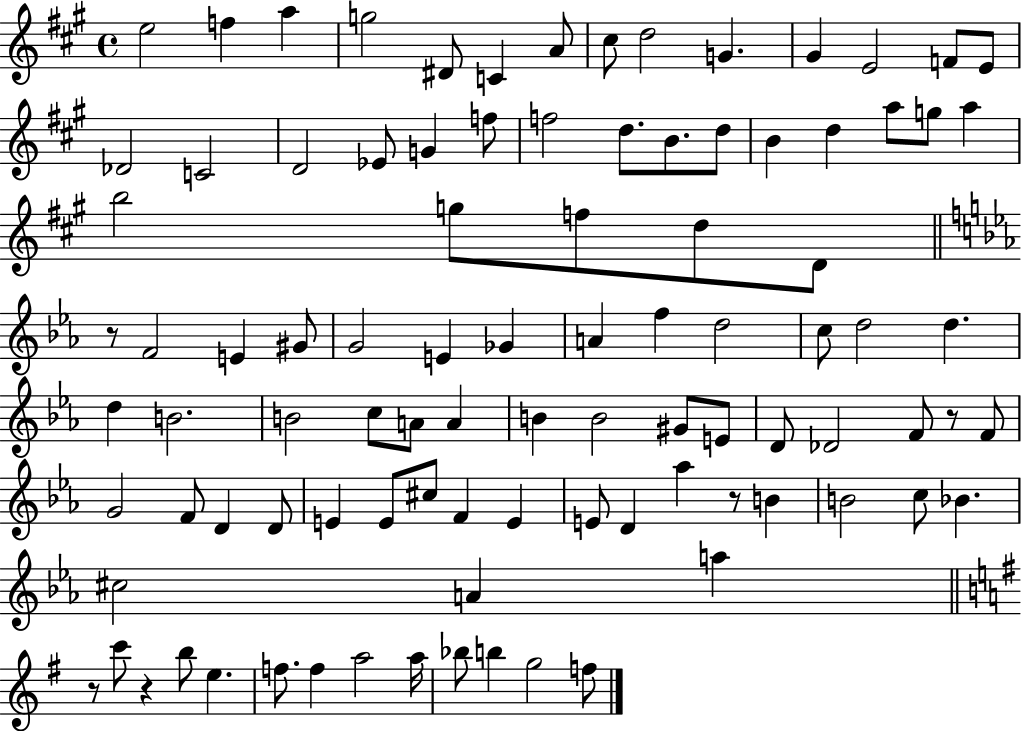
E5/h F5/q A5/q G5/h D#4/e C4/q A4/e C#5/e D5/h G4/q. G#4/q E4/h F4/e E4/e Db4/h C4/h D4/h Eb4/e G4/q F5/e F5/h D5/e. B4/e. D5/e B4/q D5/q A5/e G5/e A5/q B5/h G5/e F5/e D5/e D4/e R/e F4/h E4/q G#4/e G4/h E4/q Gb4/q A4/q F5/q D5/h C5/e D5/h D5/q. D5/q B4/h. B4/h C5/e A4/e A4/q B4/q B4/h G#4/e E4/e D4/e Db4/h F4/e R/e F4/e G4/h F4/e D4/q D4/e E4/q E4/e C#5/e F4/q E4/q E4/e D4/q Ab5/q R/e B4/q B4/h C5/e Bb4/q. C#5/h A4/q A5/q R/e C6/e R/q B5/e E5/q. F5/e. F5/q A5/h A5/s Bb5/e B5/q G5/h F5/e